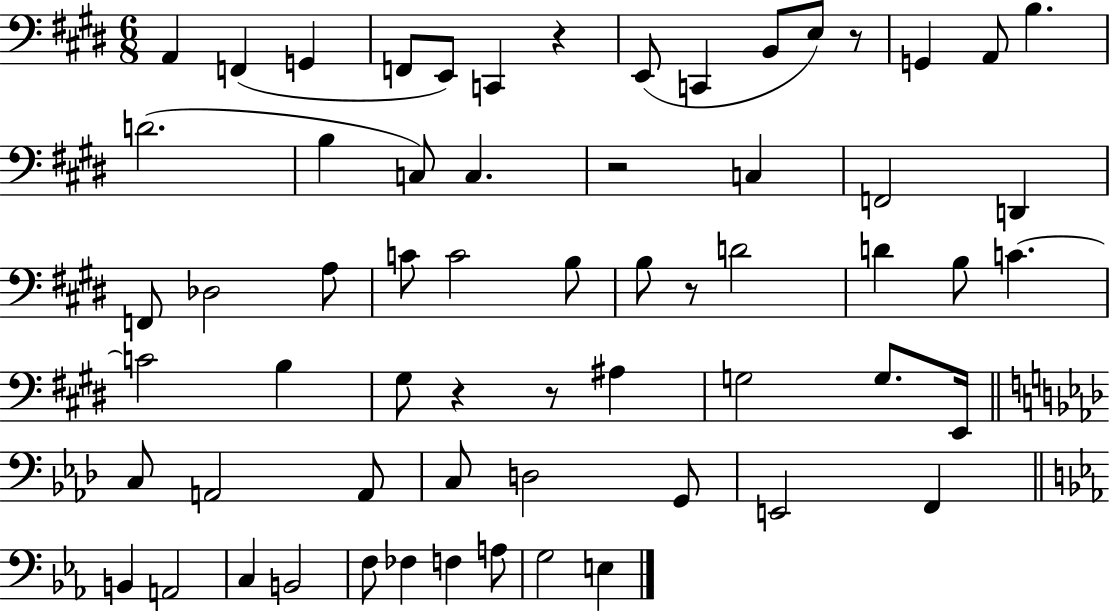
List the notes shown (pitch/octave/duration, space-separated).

A2/q F2/q G2/q F2/e E2/e C2/q R/q E2/e C2/q B2/e E3/e R/e G2/q A2/e B3/q. D4/h. B3/q C3/e C3/q. R/h C3/q F2/h D2/q F2/e Db3/h A3/e C4/e C4/h B3/e B3/e R/e D4/h D4/q B3/e C4/q. C4/h B3/q G#3/e R/q R/e A#3/q G3/h G3/e. E2/s C3/e A2/h A2/e C3/e D3/h G2/e E2/h F2/q B2/q A2/h C3/q B2/h F3/e Fb3/q F3/q A3/e G3/h E3/q